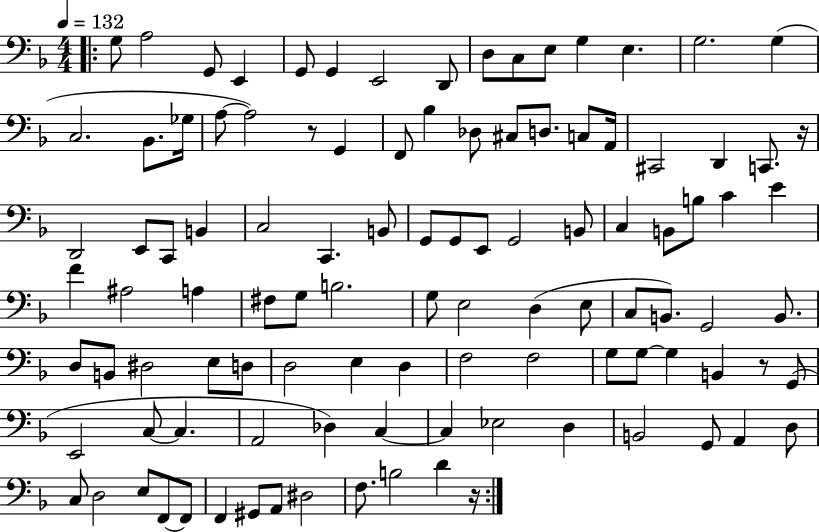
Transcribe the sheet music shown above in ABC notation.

X:1
T:
M:4/4
L:1/8
Q:1/4=132
K:F clef=bass
|: G, A,4 G,, E,,2 | G,, G,,2 E,,4 D,, | D, C, E, G,2 E,3 | G,6 (G,2 |
C,6 B,,3/2 _G,/2 | A,- A,4) z G,,2 | F,, B,2 _D, ^C, =D,3/2 =C, A,,/2 | ^C,,4 D,,2 =C,,3/2 z/2 |
D,,4 E,, C,, =B,,2 | C,4 C,,3 =B,, | G,, G,, E,, G,,4 =B,, | C,2 =B,, =B, C2 E2 |
F2 ^A,4 =A,2 | ^F, G, =B,6 | G, E,4 (D,2 E, | C, =B,,3/2) G,,4 =B,,3/2 |
D, =B,, ^D,4 E, =D, | D,4 E,2 D,2 | F,4 F,4 | G, G,- G,2 =B,,2 z (G,, |
E,,4 C,- C,3 | A,,4 _D,2) C,2- | C,2 _E,4 D,2 | =B,,4 G,, A,,2 D, |
C, D,4 E, F,,- F,, | F,,2 ^G,, A,, ^D,4 | F,3/2 =B,4 D2 z/2 :|